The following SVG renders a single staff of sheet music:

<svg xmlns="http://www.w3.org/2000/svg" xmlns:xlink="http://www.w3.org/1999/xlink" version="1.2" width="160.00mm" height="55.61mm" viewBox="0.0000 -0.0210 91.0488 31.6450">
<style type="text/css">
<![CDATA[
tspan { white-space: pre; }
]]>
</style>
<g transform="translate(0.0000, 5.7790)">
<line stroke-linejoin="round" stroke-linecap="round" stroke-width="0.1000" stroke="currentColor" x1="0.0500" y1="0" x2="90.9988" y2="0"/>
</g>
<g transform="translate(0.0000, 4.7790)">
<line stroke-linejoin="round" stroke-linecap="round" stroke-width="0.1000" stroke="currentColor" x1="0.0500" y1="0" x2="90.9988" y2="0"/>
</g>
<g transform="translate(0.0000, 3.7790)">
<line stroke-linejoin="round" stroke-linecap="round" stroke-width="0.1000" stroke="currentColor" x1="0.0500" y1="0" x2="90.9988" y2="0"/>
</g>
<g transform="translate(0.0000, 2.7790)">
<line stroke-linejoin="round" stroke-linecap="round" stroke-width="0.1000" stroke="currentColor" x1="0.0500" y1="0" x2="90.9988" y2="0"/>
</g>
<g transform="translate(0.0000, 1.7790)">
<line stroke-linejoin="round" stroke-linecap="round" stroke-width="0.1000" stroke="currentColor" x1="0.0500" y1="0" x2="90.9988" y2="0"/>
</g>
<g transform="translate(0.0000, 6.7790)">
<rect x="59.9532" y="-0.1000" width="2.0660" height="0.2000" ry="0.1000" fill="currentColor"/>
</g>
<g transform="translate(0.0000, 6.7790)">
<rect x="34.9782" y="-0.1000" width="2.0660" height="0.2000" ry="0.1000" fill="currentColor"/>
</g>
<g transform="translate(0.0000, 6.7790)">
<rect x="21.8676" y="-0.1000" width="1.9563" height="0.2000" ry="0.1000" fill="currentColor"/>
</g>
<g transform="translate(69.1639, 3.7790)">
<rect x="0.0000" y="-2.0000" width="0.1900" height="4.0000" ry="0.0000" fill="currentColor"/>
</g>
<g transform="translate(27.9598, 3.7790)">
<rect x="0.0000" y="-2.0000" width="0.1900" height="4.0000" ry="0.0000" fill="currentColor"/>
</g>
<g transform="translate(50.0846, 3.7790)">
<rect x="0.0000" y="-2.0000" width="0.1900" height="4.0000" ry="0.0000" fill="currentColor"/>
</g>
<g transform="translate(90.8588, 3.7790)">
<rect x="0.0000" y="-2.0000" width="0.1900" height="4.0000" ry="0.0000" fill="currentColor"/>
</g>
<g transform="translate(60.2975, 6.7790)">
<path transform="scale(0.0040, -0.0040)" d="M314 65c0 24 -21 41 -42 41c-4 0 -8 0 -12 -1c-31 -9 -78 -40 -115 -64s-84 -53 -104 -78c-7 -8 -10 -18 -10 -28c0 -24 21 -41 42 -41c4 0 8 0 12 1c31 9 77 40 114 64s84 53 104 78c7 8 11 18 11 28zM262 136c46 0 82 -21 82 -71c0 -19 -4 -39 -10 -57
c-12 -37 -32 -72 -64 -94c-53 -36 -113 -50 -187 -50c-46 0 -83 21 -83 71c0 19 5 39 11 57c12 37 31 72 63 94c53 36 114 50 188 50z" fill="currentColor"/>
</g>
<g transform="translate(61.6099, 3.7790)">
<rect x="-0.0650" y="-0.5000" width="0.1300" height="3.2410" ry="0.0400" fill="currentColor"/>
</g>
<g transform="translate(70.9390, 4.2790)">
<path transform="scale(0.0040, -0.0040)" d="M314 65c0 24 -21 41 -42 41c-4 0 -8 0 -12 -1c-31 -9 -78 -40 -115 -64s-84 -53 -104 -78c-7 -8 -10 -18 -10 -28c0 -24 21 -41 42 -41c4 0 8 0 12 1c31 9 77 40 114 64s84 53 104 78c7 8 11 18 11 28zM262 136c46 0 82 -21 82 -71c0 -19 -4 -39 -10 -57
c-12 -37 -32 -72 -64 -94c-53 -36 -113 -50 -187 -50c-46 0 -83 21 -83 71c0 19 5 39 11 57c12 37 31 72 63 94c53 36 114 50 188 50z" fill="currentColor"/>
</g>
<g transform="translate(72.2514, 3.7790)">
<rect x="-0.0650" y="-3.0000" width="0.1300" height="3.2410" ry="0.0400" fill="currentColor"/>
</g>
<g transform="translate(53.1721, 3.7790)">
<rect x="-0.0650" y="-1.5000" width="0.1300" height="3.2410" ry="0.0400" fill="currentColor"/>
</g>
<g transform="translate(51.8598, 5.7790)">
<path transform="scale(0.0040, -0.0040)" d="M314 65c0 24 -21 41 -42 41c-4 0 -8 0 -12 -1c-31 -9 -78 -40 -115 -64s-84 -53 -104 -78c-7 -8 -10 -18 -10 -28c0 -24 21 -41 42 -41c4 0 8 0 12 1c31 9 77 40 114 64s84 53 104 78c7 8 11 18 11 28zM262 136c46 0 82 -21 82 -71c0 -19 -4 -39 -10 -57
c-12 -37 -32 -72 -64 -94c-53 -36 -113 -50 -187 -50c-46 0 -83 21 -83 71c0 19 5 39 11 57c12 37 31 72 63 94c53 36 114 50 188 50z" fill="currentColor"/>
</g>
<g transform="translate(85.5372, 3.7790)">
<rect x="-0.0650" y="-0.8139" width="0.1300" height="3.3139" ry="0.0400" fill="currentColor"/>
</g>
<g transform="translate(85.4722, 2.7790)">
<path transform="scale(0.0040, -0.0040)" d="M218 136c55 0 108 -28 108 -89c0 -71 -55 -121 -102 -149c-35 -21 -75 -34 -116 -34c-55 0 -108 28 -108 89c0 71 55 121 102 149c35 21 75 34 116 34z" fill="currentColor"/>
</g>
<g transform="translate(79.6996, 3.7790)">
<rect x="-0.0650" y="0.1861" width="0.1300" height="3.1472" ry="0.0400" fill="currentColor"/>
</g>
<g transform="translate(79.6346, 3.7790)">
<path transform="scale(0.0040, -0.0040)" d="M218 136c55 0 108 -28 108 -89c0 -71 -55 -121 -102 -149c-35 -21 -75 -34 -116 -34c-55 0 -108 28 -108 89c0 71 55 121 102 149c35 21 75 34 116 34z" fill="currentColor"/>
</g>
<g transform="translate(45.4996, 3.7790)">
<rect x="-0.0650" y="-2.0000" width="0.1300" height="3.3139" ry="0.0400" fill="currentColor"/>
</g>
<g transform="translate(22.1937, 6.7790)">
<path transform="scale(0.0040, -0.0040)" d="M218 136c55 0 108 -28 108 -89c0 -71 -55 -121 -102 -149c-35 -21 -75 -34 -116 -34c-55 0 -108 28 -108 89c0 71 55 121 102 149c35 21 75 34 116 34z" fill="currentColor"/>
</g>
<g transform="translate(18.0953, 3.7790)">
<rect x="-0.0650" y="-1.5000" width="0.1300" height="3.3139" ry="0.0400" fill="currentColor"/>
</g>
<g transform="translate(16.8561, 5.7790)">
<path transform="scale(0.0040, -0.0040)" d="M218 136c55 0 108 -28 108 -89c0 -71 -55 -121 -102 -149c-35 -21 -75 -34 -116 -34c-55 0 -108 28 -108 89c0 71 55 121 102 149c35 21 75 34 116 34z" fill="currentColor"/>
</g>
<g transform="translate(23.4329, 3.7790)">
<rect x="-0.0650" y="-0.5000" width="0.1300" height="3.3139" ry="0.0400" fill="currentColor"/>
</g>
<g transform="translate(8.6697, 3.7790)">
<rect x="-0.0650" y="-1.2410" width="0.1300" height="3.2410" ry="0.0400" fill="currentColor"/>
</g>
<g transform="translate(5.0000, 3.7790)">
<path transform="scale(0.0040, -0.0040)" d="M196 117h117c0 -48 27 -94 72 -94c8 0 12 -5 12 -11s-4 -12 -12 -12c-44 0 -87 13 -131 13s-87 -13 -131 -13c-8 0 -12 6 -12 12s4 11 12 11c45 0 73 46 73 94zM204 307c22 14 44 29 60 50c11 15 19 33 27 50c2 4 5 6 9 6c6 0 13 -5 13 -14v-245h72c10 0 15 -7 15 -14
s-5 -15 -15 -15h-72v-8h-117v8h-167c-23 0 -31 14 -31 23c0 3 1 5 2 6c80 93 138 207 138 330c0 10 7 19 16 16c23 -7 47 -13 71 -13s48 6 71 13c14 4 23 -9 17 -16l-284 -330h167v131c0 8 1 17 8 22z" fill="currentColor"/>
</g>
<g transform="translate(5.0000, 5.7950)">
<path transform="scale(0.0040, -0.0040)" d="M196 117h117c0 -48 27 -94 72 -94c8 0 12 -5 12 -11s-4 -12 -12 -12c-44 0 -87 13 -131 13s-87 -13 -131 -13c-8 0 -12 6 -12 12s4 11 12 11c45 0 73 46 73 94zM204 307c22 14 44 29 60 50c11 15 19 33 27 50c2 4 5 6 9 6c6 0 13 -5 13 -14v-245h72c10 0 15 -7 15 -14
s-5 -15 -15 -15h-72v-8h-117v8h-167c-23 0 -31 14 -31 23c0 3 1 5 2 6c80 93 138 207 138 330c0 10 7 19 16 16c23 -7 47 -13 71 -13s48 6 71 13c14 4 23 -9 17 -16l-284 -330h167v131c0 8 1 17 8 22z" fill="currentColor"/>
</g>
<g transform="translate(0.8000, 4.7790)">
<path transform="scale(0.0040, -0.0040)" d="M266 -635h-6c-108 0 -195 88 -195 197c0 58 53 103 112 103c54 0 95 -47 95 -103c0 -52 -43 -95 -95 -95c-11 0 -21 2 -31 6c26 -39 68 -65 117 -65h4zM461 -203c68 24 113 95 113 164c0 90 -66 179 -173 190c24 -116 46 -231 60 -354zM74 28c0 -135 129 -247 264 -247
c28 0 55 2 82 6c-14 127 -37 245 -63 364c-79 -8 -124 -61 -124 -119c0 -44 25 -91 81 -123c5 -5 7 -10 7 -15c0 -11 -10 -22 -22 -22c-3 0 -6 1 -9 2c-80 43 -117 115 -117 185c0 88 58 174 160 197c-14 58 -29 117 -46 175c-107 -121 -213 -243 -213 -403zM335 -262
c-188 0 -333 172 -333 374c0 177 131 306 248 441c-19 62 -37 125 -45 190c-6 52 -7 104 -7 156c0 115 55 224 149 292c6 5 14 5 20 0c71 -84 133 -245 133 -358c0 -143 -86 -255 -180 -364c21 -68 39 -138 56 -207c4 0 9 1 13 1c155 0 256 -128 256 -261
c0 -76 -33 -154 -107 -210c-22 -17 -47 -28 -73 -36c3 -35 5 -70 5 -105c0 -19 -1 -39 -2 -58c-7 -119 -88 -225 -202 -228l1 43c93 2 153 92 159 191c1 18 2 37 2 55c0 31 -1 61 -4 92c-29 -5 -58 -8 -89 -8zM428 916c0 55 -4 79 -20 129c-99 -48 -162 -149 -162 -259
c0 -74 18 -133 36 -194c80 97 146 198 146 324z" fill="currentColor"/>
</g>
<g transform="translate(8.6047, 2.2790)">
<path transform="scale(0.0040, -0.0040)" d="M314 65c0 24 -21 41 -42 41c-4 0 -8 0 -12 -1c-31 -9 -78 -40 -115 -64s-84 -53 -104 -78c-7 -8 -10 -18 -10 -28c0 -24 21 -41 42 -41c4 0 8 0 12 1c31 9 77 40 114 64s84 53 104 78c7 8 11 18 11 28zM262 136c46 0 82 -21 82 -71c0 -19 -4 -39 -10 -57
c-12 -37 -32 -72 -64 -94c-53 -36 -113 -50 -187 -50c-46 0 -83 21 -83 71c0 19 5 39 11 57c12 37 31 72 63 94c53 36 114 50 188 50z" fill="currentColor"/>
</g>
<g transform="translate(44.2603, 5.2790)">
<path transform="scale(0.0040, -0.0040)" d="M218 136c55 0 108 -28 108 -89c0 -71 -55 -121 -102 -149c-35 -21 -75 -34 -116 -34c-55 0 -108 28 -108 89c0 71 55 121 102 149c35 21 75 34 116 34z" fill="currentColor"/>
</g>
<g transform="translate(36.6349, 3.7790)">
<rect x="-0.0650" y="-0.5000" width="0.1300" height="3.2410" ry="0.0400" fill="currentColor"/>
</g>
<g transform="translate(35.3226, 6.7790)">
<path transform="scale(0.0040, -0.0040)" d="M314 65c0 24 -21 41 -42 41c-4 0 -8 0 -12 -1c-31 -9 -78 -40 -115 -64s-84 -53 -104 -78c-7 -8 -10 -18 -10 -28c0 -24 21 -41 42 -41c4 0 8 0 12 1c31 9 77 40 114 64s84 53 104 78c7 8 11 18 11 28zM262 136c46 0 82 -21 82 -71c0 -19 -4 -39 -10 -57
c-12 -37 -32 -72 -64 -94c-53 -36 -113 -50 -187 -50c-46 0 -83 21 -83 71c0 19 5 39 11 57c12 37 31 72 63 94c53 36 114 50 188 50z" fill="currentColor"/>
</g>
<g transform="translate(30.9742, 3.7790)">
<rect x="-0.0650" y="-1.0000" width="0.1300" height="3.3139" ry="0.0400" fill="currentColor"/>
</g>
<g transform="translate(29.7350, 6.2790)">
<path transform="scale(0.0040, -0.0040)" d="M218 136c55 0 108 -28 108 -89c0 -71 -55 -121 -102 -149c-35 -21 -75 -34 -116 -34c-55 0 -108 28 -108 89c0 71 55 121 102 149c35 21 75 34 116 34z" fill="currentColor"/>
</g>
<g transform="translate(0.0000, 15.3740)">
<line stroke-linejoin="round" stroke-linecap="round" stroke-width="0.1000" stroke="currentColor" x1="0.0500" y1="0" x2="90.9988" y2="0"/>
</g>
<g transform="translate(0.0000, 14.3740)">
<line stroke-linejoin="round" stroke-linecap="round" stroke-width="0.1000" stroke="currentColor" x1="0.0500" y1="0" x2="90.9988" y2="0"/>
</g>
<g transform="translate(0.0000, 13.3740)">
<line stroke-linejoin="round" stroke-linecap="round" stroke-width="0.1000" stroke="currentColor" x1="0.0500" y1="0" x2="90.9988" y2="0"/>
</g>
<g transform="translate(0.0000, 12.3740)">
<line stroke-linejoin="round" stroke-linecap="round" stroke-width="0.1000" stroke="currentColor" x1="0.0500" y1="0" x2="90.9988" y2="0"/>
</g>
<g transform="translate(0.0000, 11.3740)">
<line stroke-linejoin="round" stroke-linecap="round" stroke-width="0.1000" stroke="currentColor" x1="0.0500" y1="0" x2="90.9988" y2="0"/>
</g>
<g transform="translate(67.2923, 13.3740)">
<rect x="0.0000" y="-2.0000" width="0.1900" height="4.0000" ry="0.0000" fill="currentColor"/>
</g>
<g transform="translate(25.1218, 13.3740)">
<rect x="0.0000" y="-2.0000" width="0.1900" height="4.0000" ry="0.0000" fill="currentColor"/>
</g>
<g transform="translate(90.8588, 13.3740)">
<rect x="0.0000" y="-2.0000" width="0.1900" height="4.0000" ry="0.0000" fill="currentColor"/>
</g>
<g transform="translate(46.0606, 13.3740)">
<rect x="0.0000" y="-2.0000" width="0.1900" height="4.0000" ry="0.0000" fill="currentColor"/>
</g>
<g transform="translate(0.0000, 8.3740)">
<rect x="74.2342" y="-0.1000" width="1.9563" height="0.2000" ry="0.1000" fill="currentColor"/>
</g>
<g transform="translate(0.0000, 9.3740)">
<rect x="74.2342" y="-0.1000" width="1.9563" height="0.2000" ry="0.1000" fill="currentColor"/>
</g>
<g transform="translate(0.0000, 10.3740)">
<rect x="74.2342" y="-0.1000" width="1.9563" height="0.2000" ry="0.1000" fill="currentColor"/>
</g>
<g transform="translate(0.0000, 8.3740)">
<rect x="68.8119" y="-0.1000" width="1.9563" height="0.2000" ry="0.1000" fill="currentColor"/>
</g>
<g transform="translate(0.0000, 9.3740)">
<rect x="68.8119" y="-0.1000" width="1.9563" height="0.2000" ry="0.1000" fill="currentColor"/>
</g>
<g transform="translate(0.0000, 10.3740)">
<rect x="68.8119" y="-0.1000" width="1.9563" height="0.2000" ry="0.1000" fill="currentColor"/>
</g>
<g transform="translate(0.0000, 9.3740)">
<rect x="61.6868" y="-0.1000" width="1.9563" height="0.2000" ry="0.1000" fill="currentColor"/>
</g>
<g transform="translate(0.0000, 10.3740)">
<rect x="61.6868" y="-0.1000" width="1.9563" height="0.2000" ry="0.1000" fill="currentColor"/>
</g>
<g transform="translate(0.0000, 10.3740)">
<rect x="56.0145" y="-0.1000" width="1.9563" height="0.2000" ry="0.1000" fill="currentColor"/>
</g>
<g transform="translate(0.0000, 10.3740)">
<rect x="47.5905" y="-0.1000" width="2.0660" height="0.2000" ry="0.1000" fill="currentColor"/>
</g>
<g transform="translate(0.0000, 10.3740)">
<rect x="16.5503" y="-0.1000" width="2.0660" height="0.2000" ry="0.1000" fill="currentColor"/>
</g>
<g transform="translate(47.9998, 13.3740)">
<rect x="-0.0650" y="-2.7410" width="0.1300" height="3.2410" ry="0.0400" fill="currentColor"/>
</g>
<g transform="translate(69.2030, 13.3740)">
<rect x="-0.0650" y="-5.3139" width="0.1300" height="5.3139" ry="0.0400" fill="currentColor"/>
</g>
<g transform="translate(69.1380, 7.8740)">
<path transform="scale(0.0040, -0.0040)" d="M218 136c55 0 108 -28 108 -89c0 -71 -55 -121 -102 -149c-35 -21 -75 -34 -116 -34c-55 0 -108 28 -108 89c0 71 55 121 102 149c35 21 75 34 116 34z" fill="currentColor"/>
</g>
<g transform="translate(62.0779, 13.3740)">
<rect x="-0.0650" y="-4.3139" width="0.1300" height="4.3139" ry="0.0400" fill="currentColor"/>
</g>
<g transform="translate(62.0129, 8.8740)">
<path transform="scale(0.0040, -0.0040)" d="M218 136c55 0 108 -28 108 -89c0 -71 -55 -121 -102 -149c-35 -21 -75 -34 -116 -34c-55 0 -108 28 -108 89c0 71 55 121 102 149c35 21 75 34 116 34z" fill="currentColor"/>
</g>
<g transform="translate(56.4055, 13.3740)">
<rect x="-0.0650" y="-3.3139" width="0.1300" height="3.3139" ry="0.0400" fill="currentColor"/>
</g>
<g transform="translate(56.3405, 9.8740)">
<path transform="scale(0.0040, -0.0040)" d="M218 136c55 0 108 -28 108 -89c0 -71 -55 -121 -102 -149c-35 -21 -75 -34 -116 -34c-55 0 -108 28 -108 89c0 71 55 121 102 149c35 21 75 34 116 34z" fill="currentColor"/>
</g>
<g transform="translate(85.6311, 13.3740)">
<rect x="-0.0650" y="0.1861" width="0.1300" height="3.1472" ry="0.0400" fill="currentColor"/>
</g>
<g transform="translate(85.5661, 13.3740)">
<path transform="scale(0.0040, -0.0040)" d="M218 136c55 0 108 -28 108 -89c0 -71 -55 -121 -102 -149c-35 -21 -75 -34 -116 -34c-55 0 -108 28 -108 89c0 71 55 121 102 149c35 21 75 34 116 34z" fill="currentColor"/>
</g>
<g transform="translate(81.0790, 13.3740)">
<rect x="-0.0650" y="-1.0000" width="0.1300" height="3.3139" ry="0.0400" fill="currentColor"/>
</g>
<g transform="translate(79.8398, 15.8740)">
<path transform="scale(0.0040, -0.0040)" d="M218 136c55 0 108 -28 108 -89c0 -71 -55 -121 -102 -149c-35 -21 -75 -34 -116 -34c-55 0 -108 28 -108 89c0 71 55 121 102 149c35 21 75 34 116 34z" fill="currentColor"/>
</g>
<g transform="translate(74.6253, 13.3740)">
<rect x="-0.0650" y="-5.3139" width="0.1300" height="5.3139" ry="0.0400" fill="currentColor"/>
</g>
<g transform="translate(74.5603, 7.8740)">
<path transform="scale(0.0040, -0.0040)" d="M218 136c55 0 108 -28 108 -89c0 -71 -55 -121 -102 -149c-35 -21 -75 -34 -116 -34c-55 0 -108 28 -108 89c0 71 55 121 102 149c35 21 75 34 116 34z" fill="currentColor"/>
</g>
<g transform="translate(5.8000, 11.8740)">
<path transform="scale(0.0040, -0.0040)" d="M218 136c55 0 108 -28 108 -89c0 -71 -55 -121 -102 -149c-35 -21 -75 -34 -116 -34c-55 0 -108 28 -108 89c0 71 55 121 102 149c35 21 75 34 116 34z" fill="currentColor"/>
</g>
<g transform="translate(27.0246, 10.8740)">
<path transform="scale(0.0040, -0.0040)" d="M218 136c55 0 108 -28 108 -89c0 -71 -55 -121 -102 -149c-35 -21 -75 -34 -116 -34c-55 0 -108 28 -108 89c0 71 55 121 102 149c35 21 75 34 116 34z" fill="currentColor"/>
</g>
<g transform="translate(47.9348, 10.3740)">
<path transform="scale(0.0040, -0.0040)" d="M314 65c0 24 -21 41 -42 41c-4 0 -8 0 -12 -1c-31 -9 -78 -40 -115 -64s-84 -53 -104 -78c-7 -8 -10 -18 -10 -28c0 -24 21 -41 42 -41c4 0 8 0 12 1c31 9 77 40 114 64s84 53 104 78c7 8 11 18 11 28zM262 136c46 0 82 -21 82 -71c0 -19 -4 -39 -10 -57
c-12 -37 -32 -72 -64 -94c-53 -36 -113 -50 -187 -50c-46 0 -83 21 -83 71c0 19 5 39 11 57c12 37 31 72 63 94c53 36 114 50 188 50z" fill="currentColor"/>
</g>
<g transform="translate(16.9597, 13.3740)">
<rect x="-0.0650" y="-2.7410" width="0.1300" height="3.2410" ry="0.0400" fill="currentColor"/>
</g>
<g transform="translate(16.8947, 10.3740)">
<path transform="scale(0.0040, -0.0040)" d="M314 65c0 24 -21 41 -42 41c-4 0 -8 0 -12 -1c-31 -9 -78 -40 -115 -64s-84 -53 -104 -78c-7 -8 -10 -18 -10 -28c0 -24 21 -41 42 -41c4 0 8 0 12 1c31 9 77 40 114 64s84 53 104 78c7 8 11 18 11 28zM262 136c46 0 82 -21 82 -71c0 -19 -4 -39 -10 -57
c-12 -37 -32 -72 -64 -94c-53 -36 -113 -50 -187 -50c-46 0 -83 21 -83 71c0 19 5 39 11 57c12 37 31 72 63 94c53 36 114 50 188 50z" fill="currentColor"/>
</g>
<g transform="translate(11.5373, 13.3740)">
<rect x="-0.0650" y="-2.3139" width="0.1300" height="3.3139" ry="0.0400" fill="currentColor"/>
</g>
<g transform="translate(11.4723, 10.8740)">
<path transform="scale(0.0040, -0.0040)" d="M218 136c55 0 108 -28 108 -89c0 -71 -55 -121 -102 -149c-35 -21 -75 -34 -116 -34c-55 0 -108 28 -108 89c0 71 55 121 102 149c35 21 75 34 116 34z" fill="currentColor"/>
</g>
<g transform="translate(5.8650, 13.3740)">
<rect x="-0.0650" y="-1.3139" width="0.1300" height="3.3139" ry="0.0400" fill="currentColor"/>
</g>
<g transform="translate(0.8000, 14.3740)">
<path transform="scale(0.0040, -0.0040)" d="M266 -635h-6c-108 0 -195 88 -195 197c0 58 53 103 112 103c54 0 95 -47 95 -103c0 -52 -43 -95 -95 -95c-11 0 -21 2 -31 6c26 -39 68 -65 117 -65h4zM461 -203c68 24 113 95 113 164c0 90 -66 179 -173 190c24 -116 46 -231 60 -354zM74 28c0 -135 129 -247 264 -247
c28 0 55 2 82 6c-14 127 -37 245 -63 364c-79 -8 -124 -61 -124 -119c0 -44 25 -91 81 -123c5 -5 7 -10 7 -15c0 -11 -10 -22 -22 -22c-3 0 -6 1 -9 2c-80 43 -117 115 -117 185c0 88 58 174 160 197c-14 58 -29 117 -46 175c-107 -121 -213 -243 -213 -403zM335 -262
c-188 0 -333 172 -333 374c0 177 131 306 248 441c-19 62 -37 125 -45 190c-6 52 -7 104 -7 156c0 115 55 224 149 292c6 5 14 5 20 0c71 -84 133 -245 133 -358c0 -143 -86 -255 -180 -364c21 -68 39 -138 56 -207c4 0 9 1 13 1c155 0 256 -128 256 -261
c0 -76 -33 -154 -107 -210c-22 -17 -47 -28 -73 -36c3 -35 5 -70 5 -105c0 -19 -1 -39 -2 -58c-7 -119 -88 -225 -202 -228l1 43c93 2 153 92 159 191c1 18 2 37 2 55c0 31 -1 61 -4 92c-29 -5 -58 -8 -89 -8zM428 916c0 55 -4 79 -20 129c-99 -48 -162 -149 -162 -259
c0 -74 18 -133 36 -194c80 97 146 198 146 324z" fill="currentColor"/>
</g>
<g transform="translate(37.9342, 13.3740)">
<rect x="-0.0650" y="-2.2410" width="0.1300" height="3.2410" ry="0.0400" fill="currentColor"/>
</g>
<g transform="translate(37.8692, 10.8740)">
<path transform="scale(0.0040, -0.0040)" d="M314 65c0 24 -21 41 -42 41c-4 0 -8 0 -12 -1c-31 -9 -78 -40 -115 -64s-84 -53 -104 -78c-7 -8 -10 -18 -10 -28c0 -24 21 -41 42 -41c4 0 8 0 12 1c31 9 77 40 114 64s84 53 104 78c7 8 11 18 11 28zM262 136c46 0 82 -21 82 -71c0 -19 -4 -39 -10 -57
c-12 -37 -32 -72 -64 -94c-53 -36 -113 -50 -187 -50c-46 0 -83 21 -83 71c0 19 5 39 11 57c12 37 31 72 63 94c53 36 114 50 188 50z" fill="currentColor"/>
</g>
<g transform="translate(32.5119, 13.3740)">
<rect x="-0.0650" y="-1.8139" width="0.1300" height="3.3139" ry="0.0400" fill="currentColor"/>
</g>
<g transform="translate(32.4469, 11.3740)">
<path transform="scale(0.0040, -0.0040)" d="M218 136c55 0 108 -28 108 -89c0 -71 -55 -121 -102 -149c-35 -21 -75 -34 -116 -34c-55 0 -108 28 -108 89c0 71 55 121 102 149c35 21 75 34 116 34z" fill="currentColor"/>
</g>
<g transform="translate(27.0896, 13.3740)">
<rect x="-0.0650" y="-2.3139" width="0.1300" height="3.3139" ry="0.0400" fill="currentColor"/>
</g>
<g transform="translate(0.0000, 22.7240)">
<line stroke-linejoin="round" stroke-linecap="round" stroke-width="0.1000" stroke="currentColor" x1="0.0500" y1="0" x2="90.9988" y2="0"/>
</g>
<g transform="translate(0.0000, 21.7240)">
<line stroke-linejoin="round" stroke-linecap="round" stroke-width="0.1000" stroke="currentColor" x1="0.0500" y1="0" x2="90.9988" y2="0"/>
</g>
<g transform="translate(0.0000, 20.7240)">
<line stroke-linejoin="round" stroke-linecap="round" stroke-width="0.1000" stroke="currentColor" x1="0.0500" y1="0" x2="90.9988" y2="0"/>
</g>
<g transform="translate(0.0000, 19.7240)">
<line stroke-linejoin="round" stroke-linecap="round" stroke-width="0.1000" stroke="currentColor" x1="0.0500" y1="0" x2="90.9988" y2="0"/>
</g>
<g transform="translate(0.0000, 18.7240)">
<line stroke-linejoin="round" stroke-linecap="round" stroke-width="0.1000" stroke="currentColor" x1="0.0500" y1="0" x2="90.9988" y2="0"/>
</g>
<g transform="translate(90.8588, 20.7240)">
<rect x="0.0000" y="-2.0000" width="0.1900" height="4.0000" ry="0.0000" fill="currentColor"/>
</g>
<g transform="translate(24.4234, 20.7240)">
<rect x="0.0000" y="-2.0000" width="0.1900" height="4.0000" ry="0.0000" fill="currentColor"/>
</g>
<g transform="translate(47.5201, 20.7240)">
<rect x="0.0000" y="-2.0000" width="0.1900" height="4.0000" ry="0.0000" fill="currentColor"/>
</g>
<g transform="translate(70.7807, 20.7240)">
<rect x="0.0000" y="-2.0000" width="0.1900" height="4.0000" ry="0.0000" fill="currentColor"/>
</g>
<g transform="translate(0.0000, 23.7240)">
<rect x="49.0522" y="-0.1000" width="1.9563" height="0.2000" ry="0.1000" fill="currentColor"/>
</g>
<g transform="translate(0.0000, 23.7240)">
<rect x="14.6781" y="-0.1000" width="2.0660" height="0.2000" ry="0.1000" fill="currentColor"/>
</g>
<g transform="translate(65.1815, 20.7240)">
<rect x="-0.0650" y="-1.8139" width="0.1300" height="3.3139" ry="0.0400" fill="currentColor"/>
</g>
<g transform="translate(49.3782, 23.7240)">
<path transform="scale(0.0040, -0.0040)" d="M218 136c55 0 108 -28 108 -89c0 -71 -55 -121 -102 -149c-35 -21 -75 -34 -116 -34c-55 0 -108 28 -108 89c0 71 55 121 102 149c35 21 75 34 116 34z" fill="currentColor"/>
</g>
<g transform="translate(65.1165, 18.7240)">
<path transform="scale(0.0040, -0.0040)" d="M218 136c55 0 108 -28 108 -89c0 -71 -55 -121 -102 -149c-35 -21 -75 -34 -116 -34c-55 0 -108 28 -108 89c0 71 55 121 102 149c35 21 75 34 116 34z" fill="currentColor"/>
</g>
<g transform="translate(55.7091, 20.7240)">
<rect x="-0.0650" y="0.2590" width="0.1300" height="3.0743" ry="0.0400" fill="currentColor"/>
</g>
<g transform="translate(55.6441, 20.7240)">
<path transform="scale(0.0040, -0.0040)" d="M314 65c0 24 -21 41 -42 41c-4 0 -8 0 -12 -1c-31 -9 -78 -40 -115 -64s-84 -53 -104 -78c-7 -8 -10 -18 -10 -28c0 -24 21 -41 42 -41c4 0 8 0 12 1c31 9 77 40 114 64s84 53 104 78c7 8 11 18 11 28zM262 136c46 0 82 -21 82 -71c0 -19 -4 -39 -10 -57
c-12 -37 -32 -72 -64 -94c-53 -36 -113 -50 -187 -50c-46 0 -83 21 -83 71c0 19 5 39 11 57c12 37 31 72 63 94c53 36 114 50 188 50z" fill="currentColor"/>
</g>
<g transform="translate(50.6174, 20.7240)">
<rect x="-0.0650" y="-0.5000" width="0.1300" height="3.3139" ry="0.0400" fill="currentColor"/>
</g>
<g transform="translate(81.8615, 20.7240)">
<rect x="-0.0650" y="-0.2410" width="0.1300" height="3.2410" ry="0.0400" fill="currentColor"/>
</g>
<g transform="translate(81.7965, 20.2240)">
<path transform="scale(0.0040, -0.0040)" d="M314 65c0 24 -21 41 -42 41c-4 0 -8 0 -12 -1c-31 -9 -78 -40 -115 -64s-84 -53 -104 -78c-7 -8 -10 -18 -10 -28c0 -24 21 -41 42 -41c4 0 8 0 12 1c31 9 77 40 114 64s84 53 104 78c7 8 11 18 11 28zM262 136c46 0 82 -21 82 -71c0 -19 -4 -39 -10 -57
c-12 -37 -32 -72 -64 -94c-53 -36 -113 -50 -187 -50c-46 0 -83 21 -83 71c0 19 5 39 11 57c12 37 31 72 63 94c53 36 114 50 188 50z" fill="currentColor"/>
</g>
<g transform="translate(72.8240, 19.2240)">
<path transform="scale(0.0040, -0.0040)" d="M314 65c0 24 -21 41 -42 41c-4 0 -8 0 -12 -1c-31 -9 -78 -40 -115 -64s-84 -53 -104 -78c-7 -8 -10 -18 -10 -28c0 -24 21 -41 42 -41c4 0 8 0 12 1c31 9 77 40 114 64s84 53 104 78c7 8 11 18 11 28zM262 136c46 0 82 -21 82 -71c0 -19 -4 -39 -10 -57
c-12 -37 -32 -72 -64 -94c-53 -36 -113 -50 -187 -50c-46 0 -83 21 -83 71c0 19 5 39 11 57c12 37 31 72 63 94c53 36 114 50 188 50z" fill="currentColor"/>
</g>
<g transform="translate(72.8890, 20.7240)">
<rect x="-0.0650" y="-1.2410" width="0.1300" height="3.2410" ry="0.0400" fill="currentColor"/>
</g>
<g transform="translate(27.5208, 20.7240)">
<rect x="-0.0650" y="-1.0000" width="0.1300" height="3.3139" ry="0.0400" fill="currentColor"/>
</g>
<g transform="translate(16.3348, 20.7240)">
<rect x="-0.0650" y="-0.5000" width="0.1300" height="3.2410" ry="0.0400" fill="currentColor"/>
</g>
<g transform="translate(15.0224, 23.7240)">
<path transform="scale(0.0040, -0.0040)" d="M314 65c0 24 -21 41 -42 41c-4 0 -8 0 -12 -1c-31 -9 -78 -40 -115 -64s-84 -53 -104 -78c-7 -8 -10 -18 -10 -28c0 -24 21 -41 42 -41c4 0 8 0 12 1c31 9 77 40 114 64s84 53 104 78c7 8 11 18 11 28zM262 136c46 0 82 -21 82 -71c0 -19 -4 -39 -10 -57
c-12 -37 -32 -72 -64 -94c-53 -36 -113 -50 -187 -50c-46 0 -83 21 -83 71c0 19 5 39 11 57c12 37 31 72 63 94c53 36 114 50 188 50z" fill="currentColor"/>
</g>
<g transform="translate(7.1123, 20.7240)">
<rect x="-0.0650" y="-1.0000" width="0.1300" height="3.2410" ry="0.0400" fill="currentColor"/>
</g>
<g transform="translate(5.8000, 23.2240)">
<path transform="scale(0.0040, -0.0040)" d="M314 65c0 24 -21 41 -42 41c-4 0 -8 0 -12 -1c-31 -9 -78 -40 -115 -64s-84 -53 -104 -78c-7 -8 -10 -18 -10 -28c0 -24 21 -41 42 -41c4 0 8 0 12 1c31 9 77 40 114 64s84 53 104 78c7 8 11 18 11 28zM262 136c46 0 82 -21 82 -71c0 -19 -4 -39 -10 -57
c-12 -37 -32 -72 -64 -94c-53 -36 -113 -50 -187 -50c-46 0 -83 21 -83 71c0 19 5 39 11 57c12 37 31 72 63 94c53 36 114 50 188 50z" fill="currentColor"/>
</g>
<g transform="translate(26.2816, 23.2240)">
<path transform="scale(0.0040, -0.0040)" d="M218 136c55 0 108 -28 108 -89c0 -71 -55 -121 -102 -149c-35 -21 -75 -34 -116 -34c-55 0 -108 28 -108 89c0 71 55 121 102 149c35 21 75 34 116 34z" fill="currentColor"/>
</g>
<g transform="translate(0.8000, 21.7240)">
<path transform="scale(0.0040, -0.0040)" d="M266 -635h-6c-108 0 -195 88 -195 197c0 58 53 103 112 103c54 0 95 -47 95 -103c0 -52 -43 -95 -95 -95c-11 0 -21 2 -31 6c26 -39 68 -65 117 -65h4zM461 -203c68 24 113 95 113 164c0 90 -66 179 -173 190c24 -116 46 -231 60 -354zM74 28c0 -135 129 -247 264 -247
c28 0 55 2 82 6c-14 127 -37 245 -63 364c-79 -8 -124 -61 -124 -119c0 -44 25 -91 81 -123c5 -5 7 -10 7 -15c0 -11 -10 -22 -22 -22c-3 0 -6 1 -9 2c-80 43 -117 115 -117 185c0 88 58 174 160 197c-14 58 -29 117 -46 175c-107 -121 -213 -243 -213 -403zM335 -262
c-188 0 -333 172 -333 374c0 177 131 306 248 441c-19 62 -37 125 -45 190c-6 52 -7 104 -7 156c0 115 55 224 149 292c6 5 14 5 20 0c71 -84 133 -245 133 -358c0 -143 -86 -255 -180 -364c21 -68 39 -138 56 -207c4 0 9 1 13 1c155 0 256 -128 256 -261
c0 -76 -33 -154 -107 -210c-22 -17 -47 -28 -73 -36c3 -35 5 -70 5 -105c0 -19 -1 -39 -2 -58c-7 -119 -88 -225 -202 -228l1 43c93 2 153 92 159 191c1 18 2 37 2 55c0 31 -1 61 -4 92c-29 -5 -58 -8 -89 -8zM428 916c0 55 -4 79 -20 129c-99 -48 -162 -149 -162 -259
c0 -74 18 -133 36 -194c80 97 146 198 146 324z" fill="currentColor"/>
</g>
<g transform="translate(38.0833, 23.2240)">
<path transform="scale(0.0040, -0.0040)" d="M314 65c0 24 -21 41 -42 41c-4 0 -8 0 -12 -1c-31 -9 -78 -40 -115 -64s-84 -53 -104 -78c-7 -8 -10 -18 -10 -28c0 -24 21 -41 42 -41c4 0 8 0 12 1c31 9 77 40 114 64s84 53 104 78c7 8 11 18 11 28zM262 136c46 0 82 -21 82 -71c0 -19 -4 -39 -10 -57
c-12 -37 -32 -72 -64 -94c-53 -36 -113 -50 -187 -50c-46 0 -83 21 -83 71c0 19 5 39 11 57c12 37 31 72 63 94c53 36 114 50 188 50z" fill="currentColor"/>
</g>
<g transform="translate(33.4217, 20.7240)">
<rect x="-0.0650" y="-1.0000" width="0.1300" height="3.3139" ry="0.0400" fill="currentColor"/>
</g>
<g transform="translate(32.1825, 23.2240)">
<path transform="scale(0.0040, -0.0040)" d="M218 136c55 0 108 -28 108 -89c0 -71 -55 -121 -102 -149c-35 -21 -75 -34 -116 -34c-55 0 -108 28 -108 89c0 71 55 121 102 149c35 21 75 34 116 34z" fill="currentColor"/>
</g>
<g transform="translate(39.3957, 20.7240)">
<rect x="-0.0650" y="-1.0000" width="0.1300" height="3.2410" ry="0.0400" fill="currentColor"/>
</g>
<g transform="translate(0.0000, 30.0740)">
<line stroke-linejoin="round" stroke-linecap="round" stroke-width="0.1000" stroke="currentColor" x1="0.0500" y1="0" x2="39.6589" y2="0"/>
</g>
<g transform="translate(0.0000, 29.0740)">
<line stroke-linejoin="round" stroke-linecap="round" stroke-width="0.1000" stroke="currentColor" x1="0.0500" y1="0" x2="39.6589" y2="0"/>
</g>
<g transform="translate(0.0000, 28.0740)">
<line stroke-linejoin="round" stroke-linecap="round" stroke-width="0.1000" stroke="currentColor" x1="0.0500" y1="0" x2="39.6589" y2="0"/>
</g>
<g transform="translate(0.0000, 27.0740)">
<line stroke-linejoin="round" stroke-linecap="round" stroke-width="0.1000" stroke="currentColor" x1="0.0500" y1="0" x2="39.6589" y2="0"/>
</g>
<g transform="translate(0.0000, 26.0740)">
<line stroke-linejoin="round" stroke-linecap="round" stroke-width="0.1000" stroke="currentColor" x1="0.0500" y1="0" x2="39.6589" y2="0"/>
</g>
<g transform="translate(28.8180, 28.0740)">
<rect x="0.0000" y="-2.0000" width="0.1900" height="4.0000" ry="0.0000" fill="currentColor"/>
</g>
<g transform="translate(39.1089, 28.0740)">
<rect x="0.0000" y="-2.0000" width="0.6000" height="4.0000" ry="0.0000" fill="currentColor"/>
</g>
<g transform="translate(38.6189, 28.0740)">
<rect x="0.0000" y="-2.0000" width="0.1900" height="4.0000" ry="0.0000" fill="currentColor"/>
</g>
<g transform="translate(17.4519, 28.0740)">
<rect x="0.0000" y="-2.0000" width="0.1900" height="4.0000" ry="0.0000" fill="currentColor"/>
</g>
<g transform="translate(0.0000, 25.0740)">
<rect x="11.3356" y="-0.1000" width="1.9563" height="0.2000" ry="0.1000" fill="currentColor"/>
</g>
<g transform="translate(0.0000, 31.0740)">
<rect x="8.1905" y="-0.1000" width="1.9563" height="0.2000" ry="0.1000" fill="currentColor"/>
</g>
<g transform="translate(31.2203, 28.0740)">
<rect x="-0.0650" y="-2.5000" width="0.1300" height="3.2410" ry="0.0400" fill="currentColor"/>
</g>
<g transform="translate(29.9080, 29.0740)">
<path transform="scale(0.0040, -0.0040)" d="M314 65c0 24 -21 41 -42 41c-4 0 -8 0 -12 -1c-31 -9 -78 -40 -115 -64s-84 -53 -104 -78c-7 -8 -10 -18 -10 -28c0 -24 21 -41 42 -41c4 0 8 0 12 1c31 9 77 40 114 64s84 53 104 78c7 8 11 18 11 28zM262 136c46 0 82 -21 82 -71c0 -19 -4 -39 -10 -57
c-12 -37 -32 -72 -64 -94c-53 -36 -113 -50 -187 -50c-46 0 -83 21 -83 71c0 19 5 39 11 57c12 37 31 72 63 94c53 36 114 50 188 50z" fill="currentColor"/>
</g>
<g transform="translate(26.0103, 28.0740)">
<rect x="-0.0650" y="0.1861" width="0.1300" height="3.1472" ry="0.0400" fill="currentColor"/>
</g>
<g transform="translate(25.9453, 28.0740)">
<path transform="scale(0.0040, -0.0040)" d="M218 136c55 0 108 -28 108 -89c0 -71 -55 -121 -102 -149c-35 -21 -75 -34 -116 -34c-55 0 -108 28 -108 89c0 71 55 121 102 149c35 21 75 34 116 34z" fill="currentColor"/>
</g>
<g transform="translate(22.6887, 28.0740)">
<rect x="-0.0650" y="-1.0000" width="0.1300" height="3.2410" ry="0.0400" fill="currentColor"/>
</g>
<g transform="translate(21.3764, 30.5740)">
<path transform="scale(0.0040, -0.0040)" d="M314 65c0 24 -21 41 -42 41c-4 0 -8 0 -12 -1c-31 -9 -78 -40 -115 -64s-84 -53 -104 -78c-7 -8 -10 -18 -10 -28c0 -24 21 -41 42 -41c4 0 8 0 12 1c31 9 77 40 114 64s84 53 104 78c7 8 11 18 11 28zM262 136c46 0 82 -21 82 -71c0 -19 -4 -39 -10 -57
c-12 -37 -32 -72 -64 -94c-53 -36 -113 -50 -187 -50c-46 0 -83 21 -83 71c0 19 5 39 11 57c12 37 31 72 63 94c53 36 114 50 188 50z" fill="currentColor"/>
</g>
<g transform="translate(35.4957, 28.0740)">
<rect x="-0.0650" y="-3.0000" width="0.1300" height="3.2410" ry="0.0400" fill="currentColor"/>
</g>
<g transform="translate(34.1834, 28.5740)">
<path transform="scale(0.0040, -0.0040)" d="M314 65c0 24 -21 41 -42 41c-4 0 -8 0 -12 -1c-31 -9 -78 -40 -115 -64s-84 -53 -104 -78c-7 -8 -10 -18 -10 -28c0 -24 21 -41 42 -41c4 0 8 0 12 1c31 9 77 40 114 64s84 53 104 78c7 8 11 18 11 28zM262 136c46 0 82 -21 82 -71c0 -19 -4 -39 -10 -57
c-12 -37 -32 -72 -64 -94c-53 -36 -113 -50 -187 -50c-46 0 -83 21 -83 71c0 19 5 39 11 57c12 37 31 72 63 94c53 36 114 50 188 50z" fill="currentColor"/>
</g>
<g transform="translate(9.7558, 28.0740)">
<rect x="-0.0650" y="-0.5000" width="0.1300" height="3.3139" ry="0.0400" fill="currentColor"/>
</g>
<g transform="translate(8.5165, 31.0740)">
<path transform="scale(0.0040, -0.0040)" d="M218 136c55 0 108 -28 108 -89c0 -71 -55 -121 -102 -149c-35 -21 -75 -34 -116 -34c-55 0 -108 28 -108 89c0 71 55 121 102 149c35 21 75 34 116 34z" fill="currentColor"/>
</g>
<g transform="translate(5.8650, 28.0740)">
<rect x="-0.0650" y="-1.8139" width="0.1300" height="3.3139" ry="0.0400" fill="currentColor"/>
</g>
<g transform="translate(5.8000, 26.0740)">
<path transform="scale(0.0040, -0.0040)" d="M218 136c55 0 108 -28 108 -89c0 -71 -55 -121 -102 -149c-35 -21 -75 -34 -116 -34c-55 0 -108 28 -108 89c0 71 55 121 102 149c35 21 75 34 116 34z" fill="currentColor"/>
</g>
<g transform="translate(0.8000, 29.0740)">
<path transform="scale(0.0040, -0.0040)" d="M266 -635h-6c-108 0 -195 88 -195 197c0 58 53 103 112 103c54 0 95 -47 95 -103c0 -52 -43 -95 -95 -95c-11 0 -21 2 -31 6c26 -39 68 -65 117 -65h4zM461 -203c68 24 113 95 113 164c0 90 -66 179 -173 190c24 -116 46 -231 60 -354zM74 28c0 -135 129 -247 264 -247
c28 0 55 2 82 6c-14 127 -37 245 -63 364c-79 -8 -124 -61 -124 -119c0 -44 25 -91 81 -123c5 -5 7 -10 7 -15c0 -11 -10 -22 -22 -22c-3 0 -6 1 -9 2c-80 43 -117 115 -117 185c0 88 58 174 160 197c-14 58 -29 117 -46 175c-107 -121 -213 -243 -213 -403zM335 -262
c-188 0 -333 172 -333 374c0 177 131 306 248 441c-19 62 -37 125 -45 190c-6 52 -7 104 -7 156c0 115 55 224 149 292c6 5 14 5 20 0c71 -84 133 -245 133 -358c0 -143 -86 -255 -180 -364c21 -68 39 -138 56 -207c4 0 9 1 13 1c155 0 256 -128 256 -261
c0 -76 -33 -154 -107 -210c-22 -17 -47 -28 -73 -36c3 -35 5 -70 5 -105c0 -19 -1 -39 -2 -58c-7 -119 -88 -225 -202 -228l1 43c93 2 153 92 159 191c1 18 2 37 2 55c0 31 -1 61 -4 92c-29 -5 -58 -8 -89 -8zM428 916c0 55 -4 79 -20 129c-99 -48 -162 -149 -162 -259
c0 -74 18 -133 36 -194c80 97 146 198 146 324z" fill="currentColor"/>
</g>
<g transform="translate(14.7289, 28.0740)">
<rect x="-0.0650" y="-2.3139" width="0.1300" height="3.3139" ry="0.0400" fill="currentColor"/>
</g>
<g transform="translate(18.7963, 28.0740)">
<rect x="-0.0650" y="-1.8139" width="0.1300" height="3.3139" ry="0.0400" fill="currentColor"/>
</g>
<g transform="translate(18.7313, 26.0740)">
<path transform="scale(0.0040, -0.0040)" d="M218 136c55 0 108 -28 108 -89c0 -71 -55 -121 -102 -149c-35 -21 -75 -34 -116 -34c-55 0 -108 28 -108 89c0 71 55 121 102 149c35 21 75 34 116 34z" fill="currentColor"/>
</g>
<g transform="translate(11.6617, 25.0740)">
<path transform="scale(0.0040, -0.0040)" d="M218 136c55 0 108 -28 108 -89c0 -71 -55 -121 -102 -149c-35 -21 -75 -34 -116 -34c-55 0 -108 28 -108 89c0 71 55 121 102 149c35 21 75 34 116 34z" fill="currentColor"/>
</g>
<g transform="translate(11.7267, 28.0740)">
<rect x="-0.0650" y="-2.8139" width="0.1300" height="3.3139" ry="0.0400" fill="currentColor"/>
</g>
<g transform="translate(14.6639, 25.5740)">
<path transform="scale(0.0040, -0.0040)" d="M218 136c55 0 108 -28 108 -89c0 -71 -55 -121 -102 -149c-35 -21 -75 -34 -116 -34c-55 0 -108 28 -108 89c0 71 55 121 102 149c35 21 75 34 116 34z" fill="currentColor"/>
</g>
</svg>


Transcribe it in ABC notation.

X:1
T:
M:4/4
L:1/8
K:C
e4 E2 C2 | D2 C4 F2 | E4 C4 | A4 B2 d2 |
e2 g2 a4 | g2 f2 g4 | a4 b2 d'2 | f'2 f'2 D2 B2 |
D4 C4 | D2 D2 D4 | C2 B4 f2 | e4 c4 |
f2 C2 a2 g2 | f2 D4 B2 | G4 A4 |]